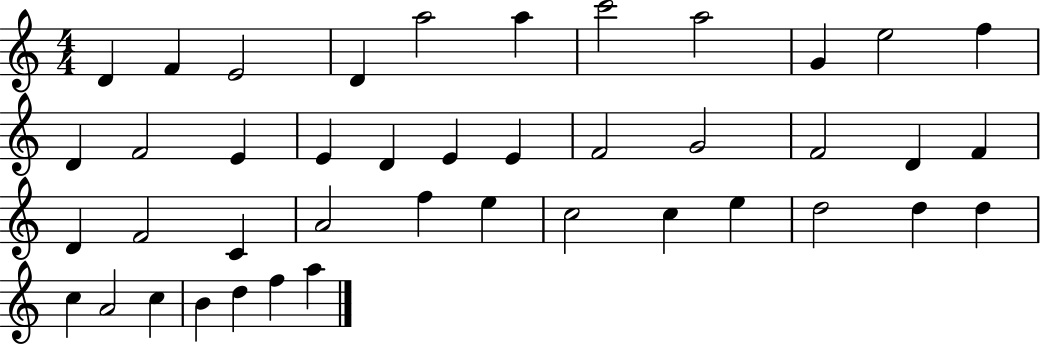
D4/q F4/q E4/h D4/q A5/h A5/q C6/h A5/h G4/q E5/h F5/q D4/q F4/h E4/q E4/q D4/q E4/q E4/q F4/h G4/h F4/h D4/q F4/q D4/q F4/h C4/q A4/h F5/q E5/q C5/h C5/q E5/q D5/h D5/q D5/q C5/q A4/h C5/q B4/q D5/q F5/q A5/q